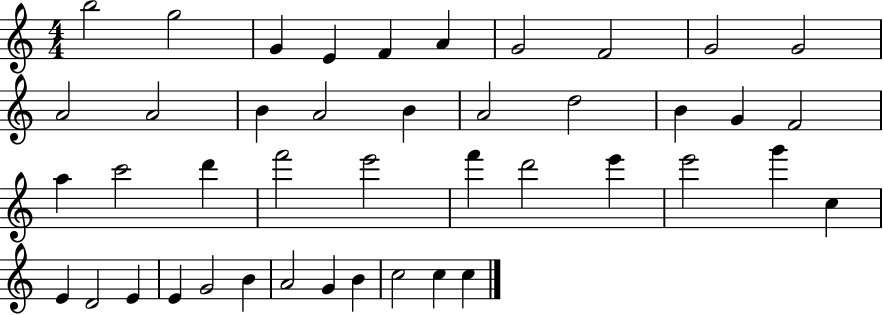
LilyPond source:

{
  \clef treble
  \numericTimeSignature
  \time 4/4
  \key c \major
  b''2 g''2 | g'4 e'4 f'4 a'4 | g'2 f'2 | g'2 g'2 | \break a'2 a'2 | b'4 a'2 b'4 | a'2 d''2 | b'4 g'4 f'2 | \break a''4 c'''2 d'''4 | f'''2 e'''2 | f'''4 d'''2 e'''4 | e'''2 g'''4 c''4 | \break e'4 d'2 e'4 | e'4 g'2 b'4 | a'2 g'4 b'4 | c''2 c''4 c''4 | \break \bar "|."
}